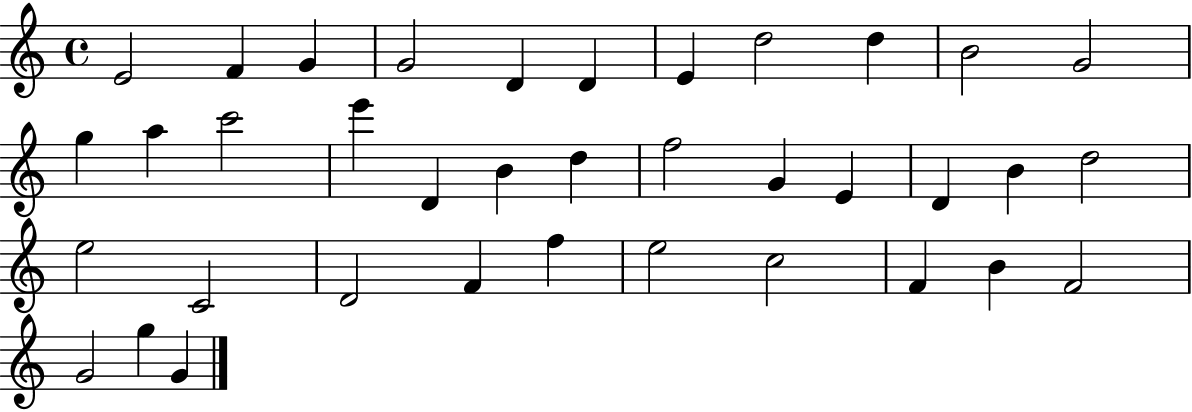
X:1
T:
M:C
L:1/8
K:C
E4 F2 G2 | G4 D2 D2 | E2 d4 d2 | B4 G4 |
g2 a2 c'4 | e'2 D2 B2 d2 | f4 G2 E2 | D2 B2 d4 |
e4 C4 | D4 F2 f2 | e4 c4 | F2 B2 F4 |
G4 g2 G2 |]